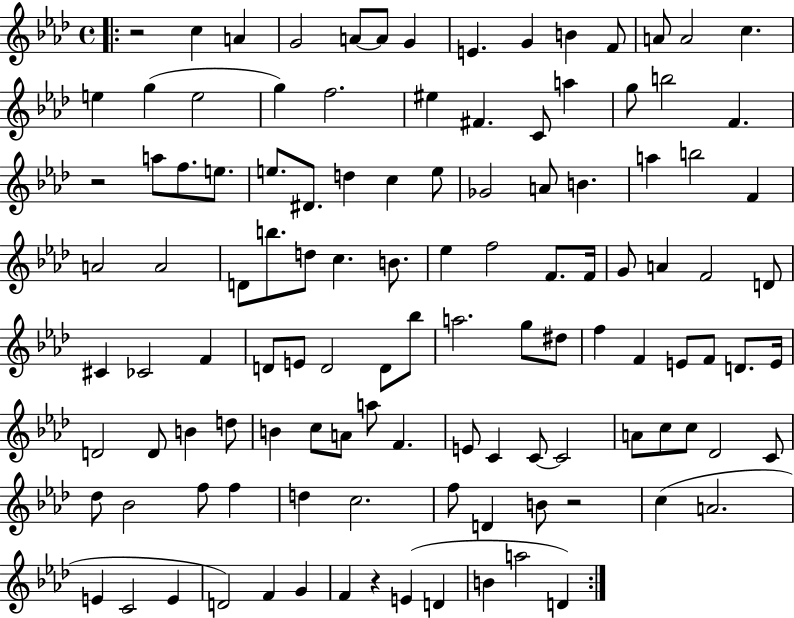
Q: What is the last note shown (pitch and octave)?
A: D4